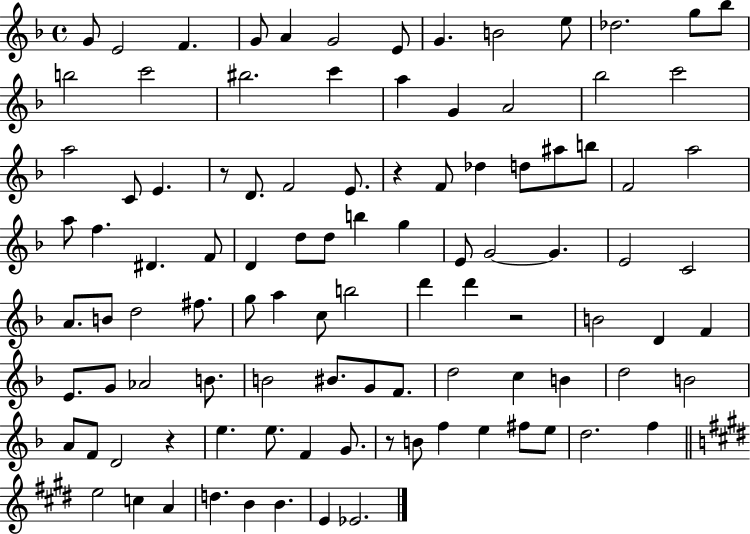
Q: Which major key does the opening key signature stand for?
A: F major